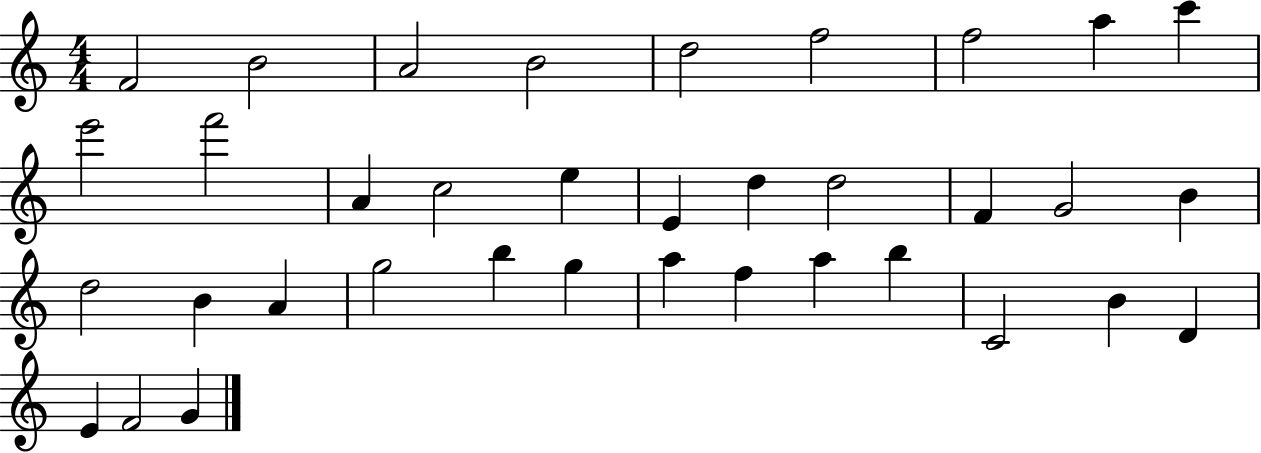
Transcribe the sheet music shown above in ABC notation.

X:1
T:
M:4/4
L:1/8
K:C
F4 B4 | A4 B4 | d4 f4 | f4 a2 c'2 |
e'4 f'4 | A2 c4 e2 | E2 d2 d4 | F2 G4 B2 |
d4 B2 A2 | g4 b2 g2 | a2 f2 a2 b2 | C4 B2 D2 |
E2 F4 G2 |]